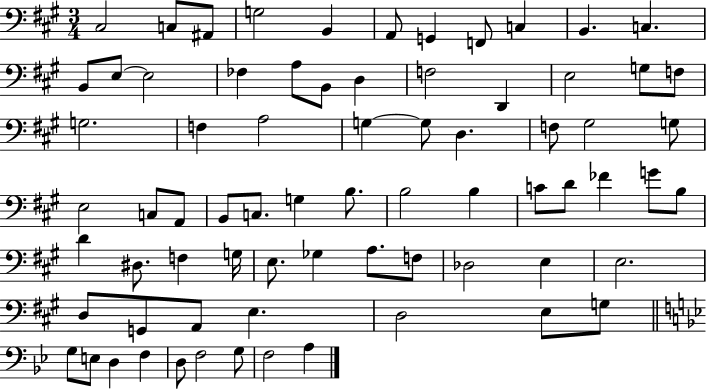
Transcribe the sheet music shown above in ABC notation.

X:1
T:
M:3/4
L:1/8
K:A clef=bass
C,4 =C, ^A,, | =G,4 B,,2 | A,, =G,,2 =F,, =C,2 | B,,3 =C,3 |
B,, E,- E,4 | _F,2 A, B,, D,2 | =F,4 D,,2 | E,4 =G, =F, |
=G,6 | =F,2 A,4 | =G,2- =G, D,3 | =F, G,4 =G, |
E,4 =C, A,, | B,, =C,3/2 =G,2 B,3/2 | B,4 B,2 | =C D _F2 =G B, |
D2 ^D,3/2 =F,2 =G,/2 | E,3/2 _G,2 A,3/2 =F, | _D,4 E,2 | E,6 |
D, =G,, A,, E,3 | D,4 E, =G, ||
K:Bb clef=bass
G, =E, D,2 F,2 | D, F,4 G, | F,4 A,2 |]